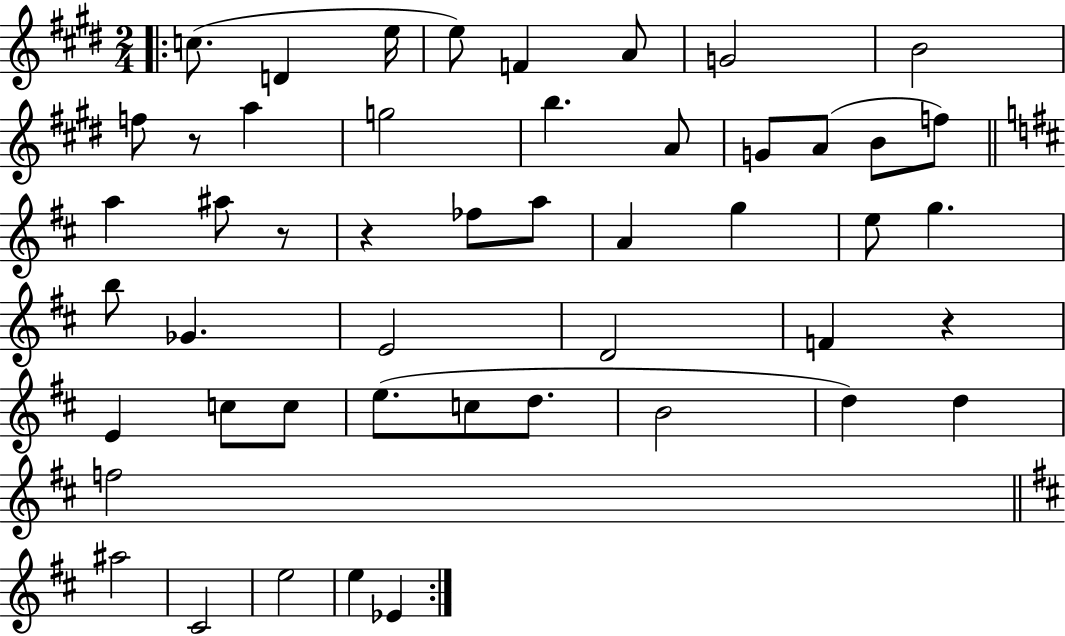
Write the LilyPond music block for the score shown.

{
  \clef treble
  \numericTimeSignature
  \time 2/4
  \key e \major
  \repeat volta 2 { \bar ".|:" c''8.( d'4 e''16 | e''8) f'4 a'8 | g'2 | b'2 | \break f''8 r8 a''4 | g''2 | b''4. a'8 | g'8 a'8( b'8 f''8) | \break \bar "||" \break \key d \major a''4 ais''8 r8 | r4 fes''8 a''8 | a'4 g''4 | e''8 g''4. | \break b''8 ges'4. | e'2 | d'2 | f'4 r4 | \break e'4 c''8 c''8 | e''8.( c''8 d''8. | b'2 | d''4) d''4 | \break f''2 | \bar "||" \break \key b \minor ais''2 | cis'2 | e''2 | e''4 ees'4 | \break }
}